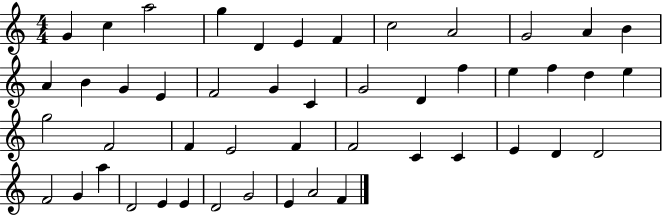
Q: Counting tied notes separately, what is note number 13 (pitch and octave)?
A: A4